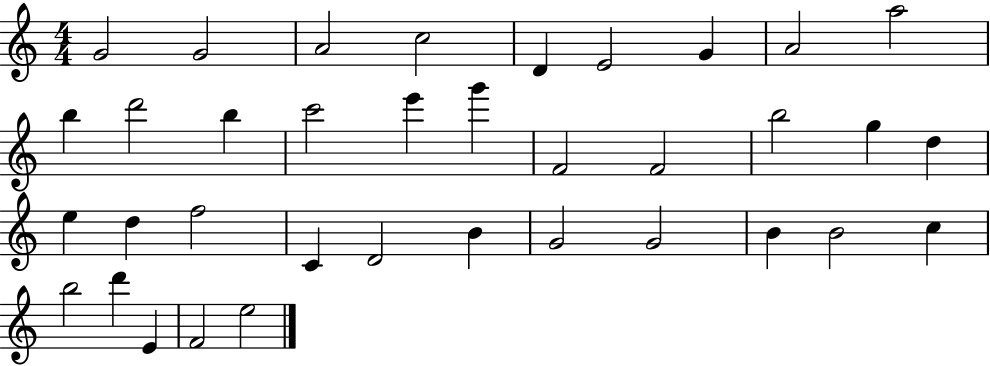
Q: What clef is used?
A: treble